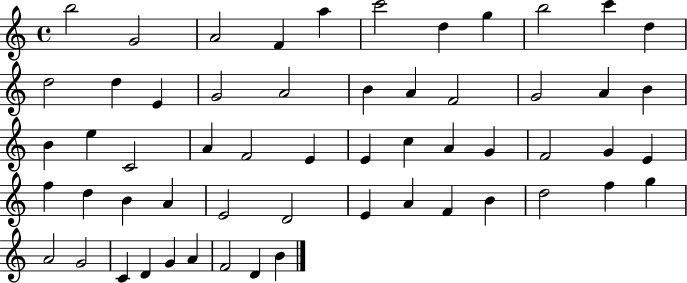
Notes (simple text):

B5/h G4/h A4/h F4/q A5/q C6/h D5/q G5/q B5/h C6/q D5/q D5/h D5/q E4/q G4/h A4/h B4/q A4/q F4/h G4/h A4/q B4/q B4/q E5/q C4/h A4/q F4/h E4/q E4/q C5/q A4/q G4/q F4/h G4/q E4/q F5/q D5/q B4/q A4/q E4/h D4/h E4/q A4/q F4/q B4/q D5/h F5/q G5/q A4/h G4/h C4/q D4/q G4/q A4/q F4/h D4/q B4/q